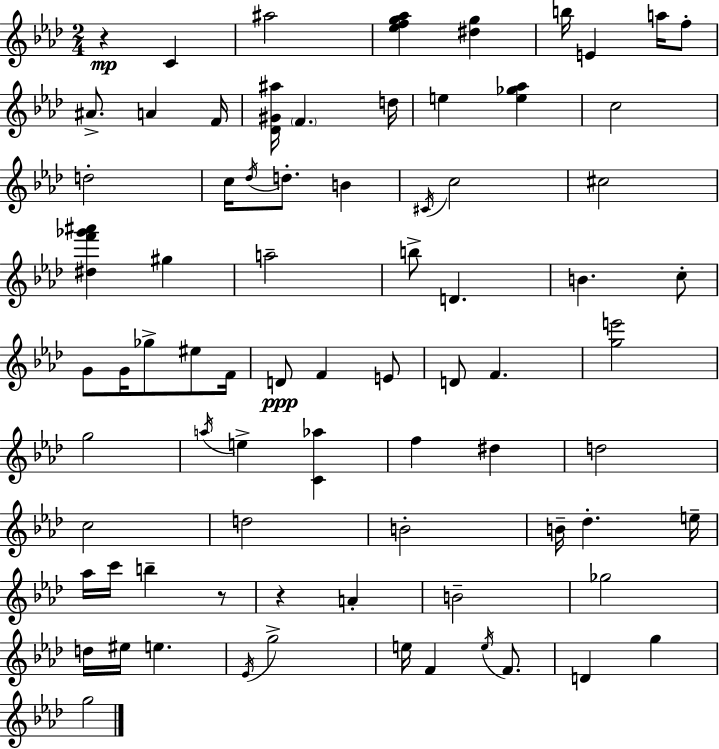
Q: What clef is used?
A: treble